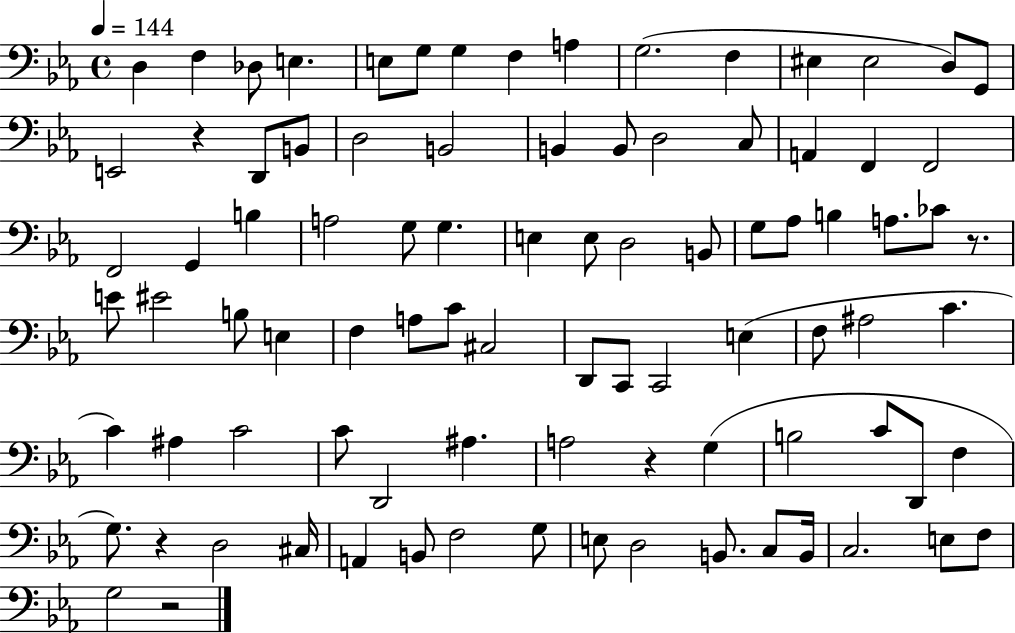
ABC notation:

X:1
T:
M:C
L:1/8
Q:1/4=144
K:Eb clef=bass
D,2 F,2 _D, =E,3 | =E, G, G,2 F,2 =A,2 | (G,6 F,2 | ^E,2 ^E,4 D,) G,, |
=E,,4 z2 D,, =B,, | D,4 =B,,4 | =B,,2 =B,, D,4 C, | =A,,2 F,,2 F,,4 |
F,,4 G,,2 =B,2 | =A,4 G, G,3 | =E,2 =E, D,4 =B,, | G, A, =B,2 =A,3/2 _C z3/2 |
=E ^E4 =B, =E,2 | F,2 =A, C ^C,4 | D,, C,, C,,4 (=E,2 | F, ^A,4 C3 |
C2) ^A,2 C4 | C D,,4 ^A,3 | =A,4 z2 (G,2 | =B,4 C D,, F,2 |
G,3/2) z2 D,4 ^C,/2 | =A,,2 =B,, F,4 G, | =E, D,4 =B,,3/2 C, =B,,/2 | C,6 =E, F, |
G,4 z4 |]